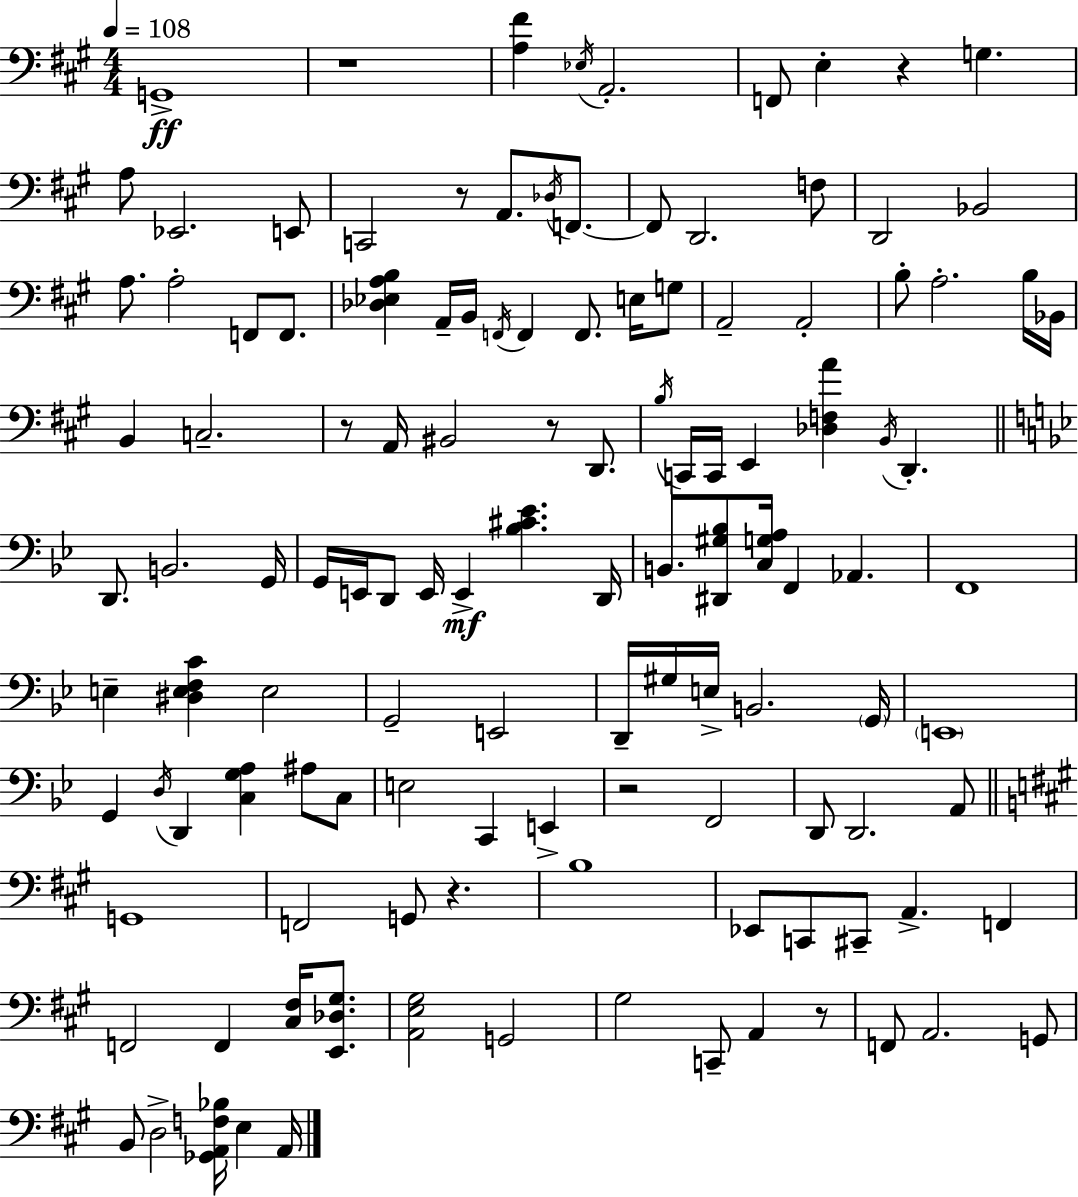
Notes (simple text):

G2/w R/w [A3,F#4]/q {Eb3/s} A2/h. F2/e E3/q R/q G3/q. A3/e Eb2/h. E2/e C2/h R/e A2/e. {Db3/s} F2/e. F2/e D2/h. F3/e D2/h Bb2/h A3/e. A3/h F2/e F2/e. [Db3,Eb3,A3,B3]/q A2/s B2/s {F2/s} F2/q F2/e. E3/s G3/e A2/h A2/h B3/e A3/h. B3/s Bb2/s B2/q C3/h. R/e A2/s B#2/h R/e D2/e. {B3/s} C2/s C2/s E2/q [Db3,F3,A4]/q {B2/s} D2/q. D2/e. B2/h. G2/s G2/s E2/s D2/e E2/s E2/q [Bb3,C#4,Eb4]/q. D2/s B2/e. [D#2,G#3,Bb3]/e [C3,G3,A3]/s F2/q Ab2/q. F2/w E3/q [D#3,E3,F3,C4]/q E3/h G2/h E2/h D2/s G#3/s E3/s B2/h. G2/s E2/w G2/q {D3/s} D2/q [C3,G3,A3]/q A#3/e C3/e E3/h C2/q E2/q R/h F2/h D2/e D2/h. A2/e G2/w F2/h G2/e R/q. B3/w Eb2/e C2/e C#2/e A2/q. F2/q F2/h F2/q [C#3,F#3]/s [E2,Db3,G#3]/e. [A2,E3,G#3]/h G2/h G#3/h C2/e A2/q R/e F2/e A2/h. G2/e B2/e D3/h [Gb2,A2,F3,Bb3]/s E3/q A2/s